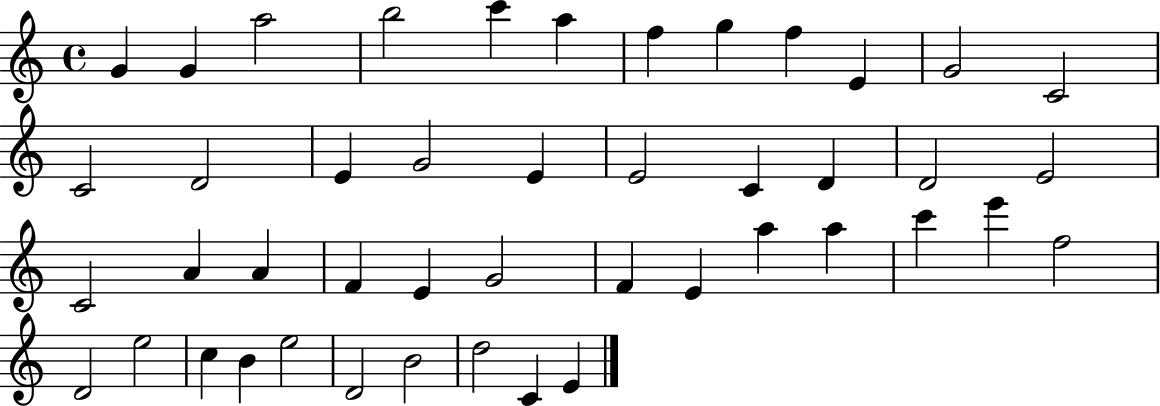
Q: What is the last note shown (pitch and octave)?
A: E4